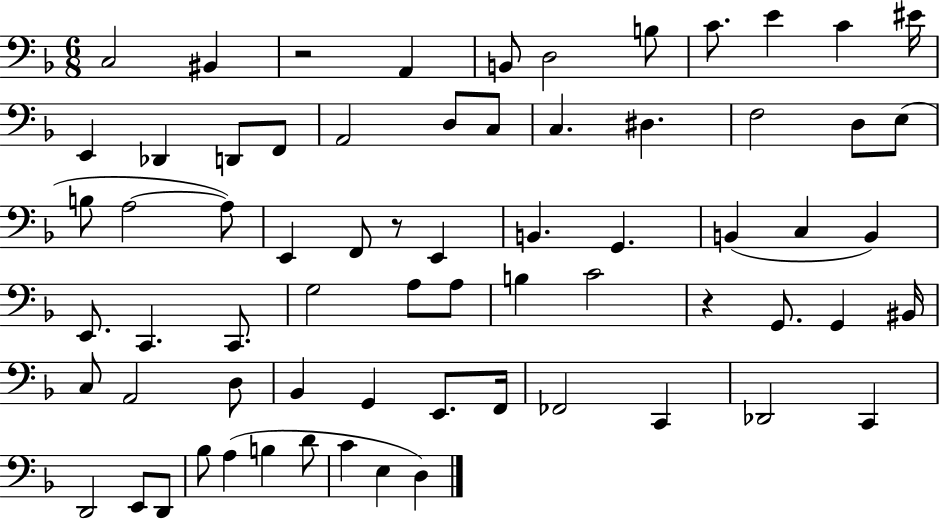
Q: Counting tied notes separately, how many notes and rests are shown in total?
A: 68